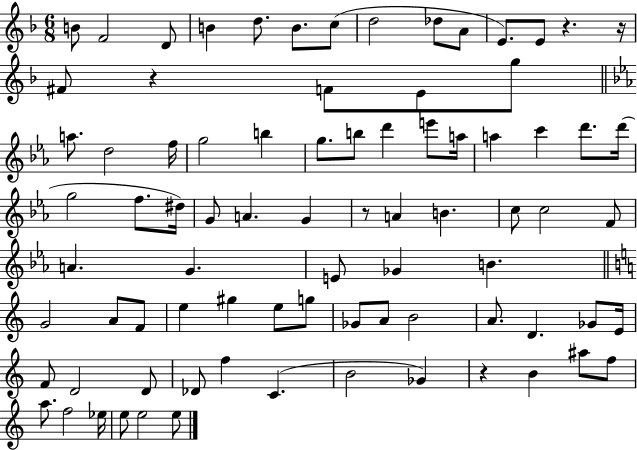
X:1
T:
M:6/8
L:1/8
K:F
=B F4 D | =B2 d3/2 =B3/2 (c | d4 _d A | E3/2) E z3 z/2 |
^F z2 =F E g ||
K:Cm
=a3/2 d4 f/2 | g4 =b2 | g3/2 =b d'2 =e' =a/2 | =a2 c'2 d'3/2 (d'/2 |
g4 f3/2 ^d/2) | G =A3 G2 | z =A2 =B3 | c c4 F |
=A3 G3 | =E _G2 =B3 ||
K:Am
G4 A F | e2 ^g2 e =g | _G A B4 | A3/2 D3 _G E/2 |
F D4 D | _D f2 (C3 | B4 _G2) | z2 B2 ^a f |
a3/2 f4 _e/2 | e e4 e |]